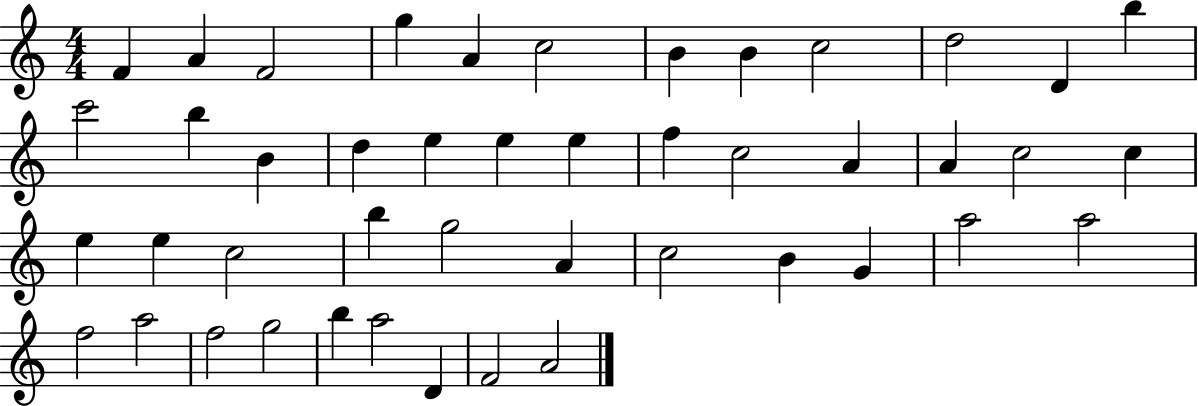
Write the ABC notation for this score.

X:1
T:
M:4/4
L:1/8
K:C
F2 A2 F4 | g2 A2 c4 | B2 B2 c4 | d4 D2 b2 |
c'4 b2 B2 | d2 e2 e2 e2 | f2 c4 A2 | A2 c4 c2 |
e2 e2 c4 | b2 g4 A2 | c4 B2 G2 | a4 a4 |
f4 a4 | f4 g4 | b2 a4 D2 | F4 A4 |]